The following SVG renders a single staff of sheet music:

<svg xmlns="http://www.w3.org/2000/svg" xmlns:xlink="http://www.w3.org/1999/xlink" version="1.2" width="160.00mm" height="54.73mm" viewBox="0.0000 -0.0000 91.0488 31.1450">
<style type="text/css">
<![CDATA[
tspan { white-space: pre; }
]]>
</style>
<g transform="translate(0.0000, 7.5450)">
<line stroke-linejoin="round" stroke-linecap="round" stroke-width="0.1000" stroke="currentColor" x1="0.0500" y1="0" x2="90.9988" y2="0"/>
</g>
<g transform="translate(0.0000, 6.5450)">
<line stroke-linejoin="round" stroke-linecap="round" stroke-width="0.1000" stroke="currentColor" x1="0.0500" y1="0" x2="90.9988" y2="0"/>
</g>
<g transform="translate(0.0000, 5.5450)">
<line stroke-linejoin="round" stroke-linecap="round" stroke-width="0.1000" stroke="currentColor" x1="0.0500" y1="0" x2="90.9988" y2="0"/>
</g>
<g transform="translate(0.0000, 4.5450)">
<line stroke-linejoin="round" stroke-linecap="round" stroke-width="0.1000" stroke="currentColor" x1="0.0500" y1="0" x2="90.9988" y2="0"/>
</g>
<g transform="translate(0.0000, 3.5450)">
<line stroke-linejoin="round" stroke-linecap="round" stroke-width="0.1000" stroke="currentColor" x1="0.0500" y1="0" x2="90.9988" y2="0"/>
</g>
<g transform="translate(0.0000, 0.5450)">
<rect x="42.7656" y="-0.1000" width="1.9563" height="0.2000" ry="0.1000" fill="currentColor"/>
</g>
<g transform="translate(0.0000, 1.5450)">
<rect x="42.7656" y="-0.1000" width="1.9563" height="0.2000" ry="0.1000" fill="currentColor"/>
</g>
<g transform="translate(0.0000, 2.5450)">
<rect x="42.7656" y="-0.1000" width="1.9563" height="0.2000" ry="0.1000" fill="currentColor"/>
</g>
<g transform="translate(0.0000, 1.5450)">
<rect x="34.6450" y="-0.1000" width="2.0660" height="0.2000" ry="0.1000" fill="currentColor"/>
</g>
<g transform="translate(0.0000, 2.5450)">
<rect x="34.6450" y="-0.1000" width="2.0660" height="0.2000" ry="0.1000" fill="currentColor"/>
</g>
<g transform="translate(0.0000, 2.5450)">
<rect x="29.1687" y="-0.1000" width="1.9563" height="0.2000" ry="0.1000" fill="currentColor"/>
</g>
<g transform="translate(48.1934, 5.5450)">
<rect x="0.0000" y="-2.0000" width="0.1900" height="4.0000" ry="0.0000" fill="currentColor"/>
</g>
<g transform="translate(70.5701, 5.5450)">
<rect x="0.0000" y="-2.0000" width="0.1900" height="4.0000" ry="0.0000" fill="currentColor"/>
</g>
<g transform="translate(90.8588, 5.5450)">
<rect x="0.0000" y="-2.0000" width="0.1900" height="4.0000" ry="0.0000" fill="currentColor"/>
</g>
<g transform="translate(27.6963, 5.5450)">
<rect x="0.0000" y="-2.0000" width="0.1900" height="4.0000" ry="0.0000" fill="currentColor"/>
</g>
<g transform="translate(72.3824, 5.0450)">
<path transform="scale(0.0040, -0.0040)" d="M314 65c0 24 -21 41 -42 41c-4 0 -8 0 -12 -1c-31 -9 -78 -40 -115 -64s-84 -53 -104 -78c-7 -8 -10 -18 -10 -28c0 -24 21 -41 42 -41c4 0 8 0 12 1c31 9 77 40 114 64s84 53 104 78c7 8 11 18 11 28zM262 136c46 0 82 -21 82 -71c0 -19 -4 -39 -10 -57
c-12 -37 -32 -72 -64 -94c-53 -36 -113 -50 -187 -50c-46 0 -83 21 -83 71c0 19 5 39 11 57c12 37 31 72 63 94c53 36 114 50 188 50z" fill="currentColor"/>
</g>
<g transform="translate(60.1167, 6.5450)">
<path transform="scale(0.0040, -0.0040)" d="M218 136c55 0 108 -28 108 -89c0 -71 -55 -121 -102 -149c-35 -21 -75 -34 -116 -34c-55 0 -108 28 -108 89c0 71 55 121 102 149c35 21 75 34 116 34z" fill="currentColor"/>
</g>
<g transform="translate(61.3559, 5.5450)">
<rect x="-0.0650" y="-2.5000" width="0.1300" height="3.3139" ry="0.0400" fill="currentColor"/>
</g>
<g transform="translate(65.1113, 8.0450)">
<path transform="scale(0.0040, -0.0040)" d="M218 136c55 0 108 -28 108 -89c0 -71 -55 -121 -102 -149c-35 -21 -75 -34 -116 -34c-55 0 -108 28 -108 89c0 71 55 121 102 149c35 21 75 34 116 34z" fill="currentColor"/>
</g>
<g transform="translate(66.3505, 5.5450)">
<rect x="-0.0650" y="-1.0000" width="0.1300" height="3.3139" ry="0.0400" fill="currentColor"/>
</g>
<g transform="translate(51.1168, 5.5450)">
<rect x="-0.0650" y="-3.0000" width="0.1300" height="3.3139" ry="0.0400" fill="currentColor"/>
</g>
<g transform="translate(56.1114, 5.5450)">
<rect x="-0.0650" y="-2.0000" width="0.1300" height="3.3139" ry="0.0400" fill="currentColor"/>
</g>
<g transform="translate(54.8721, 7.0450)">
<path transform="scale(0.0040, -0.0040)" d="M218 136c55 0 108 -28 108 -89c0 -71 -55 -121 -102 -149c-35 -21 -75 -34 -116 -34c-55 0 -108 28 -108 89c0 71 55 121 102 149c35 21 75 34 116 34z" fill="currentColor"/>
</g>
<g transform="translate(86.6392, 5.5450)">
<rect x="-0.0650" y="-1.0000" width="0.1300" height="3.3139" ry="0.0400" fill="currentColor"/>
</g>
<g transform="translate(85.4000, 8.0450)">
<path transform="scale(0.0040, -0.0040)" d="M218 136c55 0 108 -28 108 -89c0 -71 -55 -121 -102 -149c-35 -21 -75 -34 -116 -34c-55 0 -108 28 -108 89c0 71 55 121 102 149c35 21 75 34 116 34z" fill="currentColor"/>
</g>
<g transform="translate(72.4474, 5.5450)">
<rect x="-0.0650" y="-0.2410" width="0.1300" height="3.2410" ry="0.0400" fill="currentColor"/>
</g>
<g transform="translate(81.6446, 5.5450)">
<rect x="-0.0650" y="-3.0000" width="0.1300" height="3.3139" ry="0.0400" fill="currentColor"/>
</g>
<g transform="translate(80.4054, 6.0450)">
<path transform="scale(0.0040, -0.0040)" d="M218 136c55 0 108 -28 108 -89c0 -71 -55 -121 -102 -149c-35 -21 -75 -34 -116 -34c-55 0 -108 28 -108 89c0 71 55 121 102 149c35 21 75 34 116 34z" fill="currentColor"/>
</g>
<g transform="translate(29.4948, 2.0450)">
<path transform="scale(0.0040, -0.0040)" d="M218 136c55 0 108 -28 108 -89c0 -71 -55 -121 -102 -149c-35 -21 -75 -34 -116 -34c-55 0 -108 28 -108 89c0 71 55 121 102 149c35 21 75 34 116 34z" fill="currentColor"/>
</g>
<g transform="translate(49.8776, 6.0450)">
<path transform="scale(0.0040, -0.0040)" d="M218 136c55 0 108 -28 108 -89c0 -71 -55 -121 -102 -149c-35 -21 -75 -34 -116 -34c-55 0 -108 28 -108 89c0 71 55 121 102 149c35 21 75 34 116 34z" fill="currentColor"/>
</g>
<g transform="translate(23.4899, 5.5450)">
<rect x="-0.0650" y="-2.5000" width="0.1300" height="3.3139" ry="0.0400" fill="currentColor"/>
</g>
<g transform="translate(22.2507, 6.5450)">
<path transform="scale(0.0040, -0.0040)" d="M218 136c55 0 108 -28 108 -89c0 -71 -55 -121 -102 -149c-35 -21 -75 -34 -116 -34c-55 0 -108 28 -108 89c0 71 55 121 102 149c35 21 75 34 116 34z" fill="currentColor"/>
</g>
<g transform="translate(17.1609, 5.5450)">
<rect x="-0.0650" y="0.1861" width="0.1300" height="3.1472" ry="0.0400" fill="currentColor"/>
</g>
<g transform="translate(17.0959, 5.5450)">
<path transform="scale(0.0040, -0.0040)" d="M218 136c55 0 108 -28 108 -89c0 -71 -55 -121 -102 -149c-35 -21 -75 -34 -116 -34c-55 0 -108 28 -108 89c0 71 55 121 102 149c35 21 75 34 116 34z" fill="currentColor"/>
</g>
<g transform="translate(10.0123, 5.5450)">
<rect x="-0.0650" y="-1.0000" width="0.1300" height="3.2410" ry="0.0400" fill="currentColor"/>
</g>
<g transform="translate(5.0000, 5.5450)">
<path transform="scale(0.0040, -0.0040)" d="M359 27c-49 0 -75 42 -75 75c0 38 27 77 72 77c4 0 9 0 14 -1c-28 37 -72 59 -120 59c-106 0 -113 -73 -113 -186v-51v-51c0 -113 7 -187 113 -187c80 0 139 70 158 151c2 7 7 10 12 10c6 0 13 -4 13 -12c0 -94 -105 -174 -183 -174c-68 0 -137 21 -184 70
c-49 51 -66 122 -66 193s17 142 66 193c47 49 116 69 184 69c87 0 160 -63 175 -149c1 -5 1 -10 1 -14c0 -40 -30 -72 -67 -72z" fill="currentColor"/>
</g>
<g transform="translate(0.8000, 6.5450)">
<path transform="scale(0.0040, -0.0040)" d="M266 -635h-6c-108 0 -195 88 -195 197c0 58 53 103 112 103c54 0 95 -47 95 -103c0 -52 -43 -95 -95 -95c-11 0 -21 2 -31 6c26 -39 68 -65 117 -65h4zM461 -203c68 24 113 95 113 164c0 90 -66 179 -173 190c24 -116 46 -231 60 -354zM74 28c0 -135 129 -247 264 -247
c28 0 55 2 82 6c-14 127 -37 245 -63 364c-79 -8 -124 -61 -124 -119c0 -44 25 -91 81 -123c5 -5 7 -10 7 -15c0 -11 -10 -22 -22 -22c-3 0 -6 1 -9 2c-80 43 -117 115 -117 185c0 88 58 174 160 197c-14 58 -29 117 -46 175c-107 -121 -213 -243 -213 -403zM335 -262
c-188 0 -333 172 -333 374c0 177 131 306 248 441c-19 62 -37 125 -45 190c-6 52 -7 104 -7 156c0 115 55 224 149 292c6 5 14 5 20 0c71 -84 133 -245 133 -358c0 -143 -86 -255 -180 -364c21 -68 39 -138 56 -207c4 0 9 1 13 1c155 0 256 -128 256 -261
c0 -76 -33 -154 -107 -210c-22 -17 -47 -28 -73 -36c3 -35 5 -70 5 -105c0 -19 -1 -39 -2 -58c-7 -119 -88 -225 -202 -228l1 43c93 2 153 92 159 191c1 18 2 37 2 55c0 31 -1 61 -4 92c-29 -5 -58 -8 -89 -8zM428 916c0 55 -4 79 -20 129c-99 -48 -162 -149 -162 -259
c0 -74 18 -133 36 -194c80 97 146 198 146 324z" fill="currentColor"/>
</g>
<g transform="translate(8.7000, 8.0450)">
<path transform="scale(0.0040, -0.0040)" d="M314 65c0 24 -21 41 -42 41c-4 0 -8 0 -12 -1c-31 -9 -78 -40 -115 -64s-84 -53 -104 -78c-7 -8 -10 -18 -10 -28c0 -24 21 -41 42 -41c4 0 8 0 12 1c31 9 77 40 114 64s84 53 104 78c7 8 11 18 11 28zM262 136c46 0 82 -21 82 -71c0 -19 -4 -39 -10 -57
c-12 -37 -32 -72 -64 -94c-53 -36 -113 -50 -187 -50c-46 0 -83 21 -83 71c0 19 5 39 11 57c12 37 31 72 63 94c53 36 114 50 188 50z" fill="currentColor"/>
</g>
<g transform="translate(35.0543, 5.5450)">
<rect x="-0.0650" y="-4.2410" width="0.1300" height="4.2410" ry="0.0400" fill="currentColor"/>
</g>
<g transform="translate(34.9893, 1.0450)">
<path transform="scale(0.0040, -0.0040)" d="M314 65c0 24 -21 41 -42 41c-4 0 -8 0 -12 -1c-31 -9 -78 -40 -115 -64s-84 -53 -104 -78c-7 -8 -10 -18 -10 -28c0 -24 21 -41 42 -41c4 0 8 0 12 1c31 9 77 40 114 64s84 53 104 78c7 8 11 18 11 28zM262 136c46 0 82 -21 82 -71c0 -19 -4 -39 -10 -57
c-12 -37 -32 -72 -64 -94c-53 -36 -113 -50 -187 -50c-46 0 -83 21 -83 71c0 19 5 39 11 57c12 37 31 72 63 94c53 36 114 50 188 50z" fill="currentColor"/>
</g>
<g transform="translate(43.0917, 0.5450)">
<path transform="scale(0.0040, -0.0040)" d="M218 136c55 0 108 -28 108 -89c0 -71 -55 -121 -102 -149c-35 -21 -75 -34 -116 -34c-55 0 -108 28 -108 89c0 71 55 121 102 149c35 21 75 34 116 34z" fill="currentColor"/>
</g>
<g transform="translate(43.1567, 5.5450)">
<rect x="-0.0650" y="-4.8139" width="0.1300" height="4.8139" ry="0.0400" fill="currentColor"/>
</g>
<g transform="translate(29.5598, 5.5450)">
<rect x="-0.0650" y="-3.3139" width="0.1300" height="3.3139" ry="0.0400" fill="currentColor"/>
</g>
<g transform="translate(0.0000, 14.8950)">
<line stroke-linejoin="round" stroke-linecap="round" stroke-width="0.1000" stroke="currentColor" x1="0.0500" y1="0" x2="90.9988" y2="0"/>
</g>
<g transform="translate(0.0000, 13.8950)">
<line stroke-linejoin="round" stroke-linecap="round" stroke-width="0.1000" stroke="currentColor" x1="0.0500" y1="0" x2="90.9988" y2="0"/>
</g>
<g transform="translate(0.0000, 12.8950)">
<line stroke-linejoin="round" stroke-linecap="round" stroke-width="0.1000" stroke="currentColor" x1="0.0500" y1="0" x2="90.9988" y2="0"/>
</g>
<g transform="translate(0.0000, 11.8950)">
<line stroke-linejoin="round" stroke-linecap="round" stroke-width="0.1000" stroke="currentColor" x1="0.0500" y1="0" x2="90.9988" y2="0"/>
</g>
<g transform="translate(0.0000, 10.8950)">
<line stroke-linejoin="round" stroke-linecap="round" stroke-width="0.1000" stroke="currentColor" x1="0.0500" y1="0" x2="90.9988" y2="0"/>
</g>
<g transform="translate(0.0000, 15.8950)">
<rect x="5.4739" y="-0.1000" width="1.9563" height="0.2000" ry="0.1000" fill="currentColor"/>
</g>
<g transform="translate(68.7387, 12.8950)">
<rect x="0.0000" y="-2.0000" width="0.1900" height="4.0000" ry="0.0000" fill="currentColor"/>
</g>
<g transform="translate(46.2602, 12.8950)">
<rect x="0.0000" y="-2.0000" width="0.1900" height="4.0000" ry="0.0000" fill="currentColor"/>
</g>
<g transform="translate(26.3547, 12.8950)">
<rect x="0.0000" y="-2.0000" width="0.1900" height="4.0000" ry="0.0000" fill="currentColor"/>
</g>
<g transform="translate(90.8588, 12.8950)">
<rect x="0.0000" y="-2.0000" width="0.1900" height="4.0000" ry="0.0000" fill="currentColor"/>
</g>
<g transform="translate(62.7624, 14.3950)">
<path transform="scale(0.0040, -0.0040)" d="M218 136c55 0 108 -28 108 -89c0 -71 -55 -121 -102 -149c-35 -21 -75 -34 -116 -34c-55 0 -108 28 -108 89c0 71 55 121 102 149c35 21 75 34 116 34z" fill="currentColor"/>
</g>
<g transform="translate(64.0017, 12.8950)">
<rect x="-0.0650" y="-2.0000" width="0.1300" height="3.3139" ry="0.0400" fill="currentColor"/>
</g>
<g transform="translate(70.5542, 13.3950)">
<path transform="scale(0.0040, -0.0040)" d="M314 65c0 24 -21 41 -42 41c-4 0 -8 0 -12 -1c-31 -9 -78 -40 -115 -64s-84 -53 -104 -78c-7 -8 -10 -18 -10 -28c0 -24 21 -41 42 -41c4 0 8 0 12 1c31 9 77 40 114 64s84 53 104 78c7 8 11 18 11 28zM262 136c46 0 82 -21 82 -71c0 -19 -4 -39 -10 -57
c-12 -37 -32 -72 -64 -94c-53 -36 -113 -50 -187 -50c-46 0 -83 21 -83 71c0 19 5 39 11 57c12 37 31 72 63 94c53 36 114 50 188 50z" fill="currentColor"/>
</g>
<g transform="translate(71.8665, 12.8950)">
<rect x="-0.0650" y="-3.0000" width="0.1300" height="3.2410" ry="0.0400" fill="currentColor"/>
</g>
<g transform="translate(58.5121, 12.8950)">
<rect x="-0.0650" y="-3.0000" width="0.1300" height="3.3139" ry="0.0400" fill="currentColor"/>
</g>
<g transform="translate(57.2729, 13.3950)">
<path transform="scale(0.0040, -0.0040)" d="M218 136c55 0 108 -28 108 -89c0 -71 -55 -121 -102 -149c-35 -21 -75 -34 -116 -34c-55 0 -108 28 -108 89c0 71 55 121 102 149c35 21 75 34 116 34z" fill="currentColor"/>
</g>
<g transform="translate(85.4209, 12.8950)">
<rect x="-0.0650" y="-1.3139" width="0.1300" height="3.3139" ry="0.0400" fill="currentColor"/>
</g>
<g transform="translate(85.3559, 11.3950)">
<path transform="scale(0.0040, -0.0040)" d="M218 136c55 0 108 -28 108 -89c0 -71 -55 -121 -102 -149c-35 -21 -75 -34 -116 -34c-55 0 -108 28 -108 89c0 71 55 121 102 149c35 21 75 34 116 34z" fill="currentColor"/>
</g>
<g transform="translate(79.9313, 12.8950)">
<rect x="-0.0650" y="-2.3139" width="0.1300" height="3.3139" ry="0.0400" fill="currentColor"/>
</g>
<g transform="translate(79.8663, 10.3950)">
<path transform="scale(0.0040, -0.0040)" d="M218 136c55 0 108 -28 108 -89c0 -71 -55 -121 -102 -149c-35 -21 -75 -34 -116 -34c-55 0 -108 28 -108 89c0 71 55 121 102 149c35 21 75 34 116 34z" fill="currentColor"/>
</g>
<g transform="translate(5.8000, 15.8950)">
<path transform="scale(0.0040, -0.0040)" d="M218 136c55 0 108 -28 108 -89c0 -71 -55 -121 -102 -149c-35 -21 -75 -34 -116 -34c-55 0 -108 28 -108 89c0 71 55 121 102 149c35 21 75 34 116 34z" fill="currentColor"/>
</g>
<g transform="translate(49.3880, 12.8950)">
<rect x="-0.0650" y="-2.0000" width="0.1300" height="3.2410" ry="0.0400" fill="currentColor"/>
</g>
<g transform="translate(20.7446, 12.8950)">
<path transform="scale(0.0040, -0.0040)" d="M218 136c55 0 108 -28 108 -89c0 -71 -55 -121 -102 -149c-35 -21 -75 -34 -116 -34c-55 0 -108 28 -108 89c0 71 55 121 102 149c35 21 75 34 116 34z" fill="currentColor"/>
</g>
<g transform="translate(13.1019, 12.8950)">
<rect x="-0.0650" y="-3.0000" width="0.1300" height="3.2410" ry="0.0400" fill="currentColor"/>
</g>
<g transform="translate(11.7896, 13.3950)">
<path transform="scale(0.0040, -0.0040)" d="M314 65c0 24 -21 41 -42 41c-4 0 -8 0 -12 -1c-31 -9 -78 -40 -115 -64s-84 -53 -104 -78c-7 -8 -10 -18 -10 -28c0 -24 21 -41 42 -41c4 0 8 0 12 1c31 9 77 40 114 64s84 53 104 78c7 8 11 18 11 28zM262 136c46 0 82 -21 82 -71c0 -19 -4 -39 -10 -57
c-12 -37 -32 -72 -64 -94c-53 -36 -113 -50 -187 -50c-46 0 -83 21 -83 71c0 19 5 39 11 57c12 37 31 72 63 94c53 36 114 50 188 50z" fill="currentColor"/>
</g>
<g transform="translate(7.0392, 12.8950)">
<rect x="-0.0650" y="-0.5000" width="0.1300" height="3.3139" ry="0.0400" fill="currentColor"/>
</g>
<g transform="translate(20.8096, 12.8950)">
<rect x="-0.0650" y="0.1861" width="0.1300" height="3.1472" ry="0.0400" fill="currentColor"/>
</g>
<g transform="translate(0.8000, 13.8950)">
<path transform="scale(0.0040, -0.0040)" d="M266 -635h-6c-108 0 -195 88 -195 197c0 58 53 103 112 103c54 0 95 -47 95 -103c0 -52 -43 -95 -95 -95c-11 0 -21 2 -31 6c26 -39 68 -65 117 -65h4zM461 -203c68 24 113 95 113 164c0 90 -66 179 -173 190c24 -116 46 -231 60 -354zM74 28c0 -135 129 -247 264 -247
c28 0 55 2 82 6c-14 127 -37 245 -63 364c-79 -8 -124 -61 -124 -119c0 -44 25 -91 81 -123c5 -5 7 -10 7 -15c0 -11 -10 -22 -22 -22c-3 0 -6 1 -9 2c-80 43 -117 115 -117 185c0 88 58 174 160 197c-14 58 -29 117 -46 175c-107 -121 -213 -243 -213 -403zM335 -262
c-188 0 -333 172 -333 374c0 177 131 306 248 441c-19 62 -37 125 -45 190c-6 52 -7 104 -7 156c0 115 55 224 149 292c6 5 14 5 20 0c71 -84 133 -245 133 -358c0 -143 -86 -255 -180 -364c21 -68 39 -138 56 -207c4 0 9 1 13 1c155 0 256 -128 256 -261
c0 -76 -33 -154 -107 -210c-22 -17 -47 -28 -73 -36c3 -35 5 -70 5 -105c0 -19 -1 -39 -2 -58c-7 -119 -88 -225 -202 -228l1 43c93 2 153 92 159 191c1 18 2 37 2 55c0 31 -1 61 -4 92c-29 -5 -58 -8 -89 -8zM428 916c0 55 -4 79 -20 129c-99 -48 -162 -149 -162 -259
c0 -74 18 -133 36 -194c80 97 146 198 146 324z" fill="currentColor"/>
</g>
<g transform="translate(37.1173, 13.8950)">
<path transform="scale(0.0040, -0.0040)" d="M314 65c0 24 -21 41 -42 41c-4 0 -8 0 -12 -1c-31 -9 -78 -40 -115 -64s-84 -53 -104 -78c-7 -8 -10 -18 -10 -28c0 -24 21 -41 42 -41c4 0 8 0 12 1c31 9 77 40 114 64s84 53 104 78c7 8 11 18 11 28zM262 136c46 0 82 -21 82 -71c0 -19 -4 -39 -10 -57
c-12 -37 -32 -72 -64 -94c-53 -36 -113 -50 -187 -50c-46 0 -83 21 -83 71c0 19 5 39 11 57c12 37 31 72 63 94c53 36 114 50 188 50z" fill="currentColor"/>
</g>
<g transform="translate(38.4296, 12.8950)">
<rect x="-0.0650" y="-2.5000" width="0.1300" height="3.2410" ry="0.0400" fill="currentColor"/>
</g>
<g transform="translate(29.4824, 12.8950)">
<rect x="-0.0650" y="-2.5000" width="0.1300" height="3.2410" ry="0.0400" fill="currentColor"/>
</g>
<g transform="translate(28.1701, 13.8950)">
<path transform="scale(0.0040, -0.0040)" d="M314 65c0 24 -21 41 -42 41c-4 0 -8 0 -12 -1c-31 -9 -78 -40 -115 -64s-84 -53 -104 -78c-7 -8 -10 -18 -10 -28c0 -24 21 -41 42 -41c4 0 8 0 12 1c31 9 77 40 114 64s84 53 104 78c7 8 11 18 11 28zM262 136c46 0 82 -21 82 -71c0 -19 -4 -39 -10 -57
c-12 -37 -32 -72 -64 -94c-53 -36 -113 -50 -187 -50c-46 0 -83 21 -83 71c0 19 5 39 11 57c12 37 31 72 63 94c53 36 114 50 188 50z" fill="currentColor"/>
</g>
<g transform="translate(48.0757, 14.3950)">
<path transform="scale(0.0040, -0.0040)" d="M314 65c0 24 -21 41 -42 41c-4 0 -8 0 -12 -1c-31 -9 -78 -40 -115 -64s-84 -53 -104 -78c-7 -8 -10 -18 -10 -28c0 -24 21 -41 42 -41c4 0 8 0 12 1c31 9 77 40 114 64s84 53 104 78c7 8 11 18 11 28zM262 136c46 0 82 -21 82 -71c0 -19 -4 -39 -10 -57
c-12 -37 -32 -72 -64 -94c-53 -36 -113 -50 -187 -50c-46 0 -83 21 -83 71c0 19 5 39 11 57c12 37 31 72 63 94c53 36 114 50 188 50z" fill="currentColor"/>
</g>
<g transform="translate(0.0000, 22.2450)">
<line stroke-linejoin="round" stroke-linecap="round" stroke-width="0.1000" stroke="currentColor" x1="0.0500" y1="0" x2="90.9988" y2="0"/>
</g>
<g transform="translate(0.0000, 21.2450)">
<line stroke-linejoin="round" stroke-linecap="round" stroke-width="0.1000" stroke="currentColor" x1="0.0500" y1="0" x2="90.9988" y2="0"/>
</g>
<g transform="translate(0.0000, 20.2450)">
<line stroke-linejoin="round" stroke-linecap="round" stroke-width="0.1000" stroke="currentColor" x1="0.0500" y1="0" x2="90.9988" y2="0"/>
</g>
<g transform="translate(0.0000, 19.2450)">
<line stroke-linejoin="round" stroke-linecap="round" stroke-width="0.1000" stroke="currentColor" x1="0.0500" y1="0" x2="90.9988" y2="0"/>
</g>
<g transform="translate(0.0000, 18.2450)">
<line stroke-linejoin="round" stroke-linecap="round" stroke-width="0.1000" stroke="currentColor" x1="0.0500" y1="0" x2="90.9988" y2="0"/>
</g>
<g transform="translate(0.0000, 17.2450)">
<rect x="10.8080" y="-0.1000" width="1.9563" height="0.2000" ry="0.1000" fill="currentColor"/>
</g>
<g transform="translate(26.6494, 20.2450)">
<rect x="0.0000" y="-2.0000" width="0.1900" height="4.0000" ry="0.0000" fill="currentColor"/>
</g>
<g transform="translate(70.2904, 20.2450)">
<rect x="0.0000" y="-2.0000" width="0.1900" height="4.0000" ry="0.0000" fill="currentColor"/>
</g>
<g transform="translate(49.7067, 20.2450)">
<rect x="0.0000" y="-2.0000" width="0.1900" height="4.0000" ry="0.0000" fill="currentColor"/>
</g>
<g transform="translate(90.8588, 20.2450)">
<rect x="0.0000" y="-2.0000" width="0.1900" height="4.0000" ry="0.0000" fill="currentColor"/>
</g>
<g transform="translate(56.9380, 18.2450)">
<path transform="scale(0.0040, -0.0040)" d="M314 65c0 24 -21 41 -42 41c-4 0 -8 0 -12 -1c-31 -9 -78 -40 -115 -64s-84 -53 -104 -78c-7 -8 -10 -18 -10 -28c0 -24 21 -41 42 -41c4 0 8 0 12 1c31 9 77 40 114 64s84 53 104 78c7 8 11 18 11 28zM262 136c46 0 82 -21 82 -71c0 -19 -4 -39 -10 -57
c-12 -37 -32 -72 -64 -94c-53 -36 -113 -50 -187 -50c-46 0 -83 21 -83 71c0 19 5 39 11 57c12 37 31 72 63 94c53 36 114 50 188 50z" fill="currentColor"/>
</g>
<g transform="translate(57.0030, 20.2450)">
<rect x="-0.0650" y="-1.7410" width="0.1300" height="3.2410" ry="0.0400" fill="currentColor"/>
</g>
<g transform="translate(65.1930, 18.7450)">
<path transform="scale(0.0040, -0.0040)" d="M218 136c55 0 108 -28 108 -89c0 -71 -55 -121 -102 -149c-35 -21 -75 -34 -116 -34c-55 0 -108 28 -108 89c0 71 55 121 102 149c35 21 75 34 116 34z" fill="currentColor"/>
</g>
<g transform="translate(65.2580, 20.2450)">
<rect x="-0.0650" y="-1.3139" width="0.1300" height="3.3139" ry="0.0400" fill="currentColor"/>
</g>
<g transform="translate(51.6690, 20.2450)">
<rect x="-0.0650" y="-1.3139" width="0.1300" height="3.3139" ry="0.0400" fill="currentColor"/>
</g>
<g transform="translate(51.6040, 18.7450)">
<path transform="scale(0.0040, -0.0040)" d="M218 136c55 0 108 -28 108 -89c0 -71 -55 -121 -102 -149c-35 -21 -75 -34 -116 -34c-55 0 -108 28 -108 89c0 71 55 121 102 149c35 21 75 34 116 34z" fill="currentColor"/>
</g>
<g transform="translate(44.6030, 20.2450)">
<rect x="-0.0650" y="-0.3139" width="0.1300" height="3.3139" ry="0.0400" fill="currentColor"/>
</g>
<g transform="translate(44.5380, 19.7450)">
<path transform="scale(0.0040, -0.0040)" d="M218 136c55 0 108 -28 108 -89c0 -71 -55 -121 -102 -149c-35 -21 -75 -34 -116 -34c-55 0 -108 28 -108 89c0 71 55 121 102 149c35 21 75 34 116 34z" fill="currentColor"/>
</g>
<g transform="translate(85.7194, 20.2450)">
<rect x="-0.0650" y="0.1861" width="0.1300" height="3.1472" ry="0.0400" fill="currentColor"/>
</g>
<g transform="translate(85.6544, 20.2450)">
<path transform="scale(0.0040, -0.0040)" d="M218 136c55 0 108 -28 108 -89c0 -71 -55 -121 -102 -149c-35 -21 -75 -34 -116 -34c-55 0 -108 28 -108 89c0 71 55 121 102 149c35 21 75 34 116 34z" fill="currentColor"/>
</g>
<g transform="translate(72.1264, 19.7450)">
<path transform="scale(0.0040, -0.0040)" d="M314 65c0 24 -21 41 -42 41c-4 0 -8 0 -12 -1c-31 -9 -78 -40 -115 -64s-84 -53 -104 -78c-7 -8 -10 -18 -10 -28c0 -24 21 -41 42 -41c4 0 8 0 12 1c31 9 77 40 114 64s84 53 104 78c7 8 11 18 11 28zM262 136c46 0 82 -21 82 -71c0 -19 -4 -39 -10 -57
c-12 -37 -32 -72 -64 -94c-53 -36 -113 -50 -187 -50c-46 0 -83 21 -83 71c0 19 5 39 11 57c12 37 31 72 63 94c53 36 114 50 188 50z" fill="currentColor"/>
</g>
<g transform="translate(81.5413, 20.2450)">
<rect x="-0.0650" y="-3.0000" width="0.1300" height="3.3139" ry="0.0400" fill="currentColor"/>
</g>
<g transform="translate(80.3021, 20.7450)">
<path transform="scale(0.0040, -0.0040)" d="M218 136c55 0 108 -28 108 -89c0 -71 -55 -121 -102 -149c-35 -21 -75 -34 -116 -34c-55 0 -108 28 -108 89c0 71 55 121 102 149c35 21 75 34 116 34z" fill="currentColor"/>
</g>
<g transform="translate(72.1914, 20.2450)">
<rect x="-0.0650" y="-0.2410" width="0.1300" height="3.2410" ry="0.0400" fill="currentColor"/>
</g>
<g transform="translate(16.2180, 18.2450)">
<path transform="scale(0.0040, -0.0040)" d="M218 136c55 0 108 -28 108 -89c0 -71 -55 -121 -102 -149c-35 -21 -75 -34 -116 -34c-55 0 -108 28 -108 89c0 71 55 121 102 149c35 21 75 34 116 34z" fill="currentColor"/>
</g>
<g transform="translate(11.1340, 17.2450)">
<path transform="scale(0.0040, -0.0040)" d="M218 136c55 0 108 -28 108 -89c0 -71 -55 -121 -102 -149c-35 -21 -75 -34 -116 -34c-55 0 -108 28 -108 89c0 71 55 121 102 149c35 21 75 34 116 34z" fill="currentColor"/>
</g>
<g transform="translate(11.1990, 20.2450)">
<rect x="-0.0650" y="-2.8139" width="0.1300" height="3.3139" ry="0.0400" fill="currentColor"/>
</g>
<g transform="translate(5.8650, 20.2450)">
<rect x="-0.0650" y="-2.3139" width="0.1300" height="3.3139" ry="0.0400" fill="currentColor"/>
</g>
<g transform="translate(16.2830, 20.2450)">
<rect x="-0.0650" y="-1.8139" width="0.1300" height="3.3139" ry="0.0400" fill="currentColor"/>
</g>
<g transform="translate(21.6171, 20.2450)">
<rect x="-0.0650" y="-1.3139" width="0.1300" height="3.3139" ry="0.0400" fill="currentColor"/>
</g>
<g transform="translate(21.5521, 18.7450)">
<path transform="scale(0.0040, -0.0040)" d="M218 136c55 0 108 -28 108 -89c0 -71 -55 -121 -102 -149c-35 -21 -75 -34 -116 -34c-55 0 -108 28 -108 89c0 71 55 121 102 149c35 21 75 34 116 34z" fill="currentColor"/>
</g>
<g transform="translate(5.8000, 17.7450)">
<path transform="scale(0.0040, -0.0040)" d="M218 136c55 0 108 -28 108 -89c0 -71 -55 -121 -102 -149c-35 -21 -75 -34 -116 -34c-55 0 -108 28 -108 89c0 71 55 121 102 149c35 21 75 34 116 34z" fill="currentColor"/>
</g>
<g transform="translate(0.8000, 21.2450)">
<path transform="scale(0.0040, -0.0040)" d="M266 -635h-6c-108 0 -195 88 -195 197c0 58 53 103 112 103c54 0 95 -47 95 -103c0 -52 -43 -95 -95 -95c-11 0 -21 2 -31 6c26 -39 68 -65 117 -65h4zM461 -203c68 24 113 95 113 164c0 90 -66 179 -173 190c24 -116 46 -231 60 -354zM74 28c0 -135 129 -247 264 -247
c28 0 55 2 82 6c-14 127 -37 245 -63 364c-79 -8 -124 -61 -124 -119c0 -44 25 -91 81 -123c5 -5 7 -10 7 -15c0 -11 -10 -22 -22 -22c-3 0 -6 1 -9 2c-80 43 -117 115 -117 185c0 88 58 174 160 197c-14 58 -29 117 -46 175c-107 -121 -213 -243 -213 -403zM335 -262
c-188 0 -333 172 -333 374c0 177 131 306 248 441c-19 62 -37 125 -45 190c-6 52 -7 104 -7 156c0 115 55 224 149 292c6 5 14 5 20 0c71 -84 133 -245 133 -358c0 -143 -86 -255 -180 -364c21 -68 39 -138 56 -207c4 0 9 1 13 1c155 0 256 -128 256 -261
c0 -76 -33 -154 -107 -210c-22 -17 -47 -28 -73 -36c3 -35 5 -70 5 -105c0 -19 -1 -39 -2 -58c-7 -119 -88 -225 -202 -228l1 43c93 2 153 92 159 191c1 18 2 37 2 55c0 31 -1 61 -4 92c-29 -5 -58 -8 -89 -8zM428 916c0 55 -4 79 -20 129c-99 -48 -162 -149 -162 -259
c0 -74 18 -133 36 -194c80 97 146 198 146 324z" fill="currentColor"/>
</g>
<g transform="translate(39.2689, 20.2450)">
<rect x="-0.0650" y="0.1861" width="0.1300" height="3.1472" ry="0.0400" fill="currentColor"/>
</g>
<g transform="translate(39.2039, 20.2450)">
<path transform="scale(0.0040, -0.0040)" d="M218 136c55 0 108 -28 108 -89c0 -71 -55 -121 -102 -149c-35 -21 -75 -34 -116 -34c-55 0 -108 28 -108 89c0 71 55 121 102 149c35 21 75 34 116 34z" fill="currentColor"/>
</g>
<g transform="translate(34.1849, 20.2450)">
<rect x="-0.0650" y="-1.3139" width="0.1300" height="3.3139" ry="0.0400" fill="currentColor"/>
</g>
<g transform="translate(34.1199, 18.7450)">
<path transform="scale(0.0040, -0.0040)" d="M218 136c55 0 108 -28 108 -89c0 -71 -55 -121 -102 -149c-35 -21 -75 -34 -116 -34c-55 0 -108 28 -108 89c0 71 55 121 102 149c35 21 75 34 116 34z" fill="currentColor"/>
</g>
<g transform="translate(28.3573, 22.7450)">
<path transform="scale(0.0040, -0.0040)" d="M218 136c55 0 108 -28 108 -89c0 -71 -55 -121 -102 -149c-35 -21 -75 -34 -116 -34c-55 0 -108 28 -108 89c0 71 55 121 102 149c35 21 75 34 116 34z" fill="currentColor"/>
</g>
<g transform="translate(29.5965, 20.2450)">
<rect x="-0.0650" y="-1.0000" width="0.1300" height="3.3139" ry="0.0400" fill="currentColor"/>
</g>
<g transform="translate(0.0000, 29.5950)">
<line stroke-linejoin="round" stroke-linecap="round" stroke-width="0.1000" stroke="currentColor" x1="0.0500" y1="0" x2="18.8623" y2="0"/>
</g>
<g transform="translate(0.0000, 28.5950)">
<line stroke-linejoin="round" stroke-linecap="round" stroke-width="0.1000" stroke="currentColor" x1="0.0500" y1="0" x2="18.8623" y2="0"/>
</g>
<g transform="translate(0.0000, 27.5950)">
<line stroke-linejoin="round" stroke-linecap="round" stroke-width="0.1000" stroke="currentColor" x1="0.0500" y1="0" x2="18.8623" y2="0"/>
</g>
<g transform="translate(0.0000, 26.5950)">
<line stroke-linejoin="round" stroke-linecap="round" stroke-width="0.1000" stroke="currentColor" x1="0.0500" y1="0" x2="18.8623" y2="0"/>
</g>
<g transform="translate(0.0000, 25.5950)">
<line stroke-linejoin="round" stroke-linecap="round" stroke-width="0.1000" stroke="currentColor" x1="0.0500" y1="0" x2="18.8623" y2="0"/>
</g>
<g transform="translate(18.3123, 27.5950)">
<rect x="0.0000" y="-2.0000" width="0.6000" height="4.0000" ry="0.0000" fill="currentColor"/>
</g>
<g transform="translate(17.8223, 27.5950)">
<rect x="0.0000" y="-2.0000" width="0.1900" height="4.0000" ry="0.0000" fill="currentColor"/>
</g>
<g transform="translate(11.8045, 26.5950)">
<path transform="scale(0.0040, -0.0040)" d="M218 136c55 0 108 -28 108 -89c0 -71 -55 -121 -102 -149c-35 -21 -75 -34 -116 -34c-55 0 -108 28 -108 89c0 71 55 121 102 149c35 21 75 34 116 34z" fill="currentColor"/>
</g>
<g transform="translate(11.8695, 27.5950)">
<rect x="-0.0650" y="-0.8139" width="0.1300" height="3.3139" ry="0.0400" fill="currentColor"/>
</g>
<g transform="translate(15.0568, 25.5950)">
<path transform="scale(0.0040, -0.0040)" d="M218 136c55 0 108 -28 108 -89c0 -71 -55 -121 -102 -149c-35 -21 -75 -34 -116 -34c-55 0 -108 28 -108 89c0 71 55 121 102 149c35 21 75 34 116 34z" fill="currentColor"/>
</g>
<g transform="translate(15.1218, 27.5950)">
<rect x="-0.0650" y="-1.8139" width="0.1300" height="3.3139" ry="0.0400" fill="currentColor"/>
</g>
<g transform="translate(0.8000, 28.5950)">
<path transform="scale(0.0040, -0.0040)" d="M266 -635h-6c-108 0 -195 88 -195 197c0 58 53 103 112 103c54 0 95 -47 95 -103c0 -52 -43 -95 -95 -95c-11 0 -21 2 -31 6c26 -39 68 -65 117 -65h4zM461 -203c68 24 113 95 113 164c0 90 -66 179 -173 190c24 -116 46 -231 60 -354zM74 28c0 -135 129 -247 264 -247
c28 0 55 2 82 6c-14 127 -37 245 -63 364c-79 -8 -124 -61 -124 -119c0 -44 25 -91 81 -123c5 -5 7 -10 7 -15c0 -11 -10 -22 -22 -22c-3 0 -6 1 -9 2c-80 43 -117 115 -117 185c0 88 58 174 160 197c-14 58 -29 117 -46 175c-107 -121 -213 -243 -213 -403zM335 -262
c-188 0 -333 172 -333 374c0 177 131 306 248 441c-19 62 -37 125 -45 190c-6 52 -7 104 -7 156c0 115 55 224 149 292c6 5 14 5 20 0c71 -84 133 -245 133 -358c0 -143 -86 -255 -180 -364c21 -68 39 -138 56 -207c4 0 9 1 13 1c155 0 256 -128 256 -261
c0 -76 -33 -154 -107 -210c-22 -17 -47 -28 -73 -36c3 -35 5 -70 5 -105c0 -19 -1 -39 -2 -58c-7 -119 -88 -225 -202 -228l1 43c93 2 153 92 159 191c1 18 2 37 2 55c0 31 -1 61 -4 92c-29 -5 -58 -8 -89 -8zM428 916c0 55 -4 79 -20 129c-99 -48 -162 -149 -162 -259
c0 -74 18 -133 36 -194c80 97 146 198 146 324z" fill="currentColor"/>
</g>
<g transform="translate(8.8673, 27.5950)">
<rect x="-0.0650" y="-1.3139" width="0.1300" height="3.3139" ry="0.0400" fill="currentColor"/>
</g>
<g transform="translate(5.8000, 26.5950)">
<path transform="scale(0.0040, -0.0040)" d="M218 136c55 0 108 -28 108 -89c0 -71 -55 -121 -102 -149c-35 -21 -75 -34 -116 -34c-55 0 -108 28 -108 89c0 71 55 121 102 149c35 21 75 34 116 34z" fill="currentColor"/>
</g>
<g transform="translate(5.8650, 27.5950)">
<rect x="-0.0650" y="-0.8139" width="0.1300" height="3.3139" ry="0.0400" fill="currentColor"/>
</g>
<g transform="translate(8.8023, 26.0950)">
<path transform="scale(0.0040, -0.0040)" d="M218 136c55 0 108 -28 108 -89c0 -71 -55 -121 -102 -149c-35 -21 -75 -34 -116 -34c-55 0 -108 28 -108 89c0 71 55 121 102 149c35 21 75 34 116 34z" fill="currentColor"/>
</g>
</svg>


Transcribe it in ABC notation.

X:1
T:
M:C
L:1/8
K:C
D4 B2 G2 | b2 d'4 e'2 | A2 F2 G2 D2 | c4 A2 D2 |
C2 A4 B2 | G4 G4 | F4 A2 F2 | A4 g2 e2 |
g2 a2 f2 e2 | D2 e2 B2 c2 | e2 f4 e2 | c4 A2 B2 |
d2 e2 d2 f2 |]